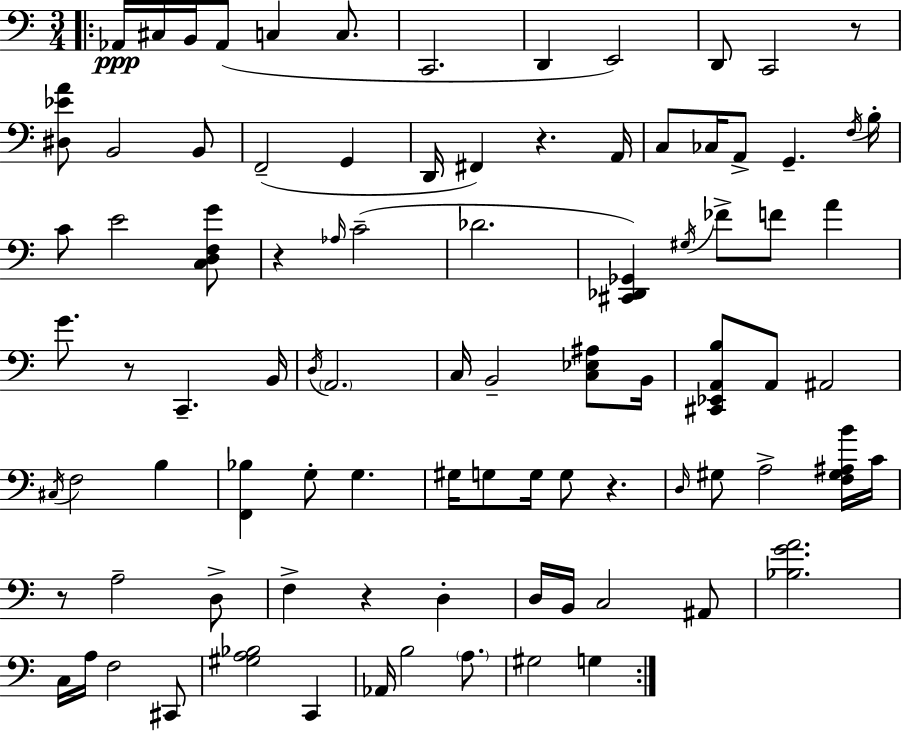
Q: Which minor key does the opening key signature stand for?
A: A minor